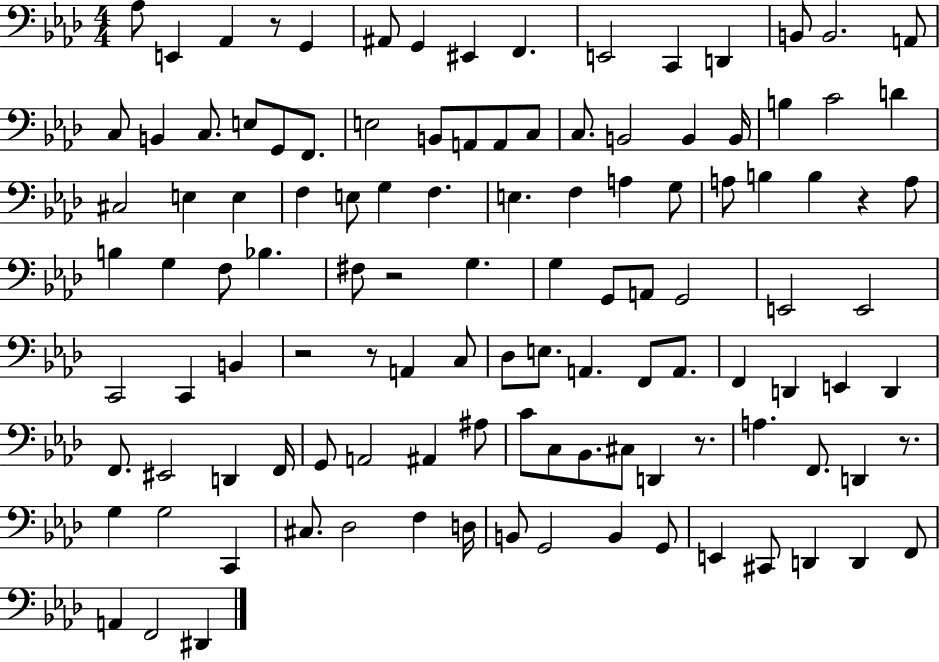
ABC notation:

X:1
T:
M:4/4
L:1/8
K:Ab clef=bass
A, =E,,2 A,,2 z G,,2 | ^A,, G,,2 ^E,,2 F,,3 | =E,,4 C,,2 =D,,2 | =B,, =B,,6 =A,, |
C, =B,,2 C,3/2 =E, G,, F,,3/2 | =E,4 =B,, =A,, =A,, C, | C,3/2 =B,,4 =B,,2 =B,,/2 | =B,2 C4 =D2 |
^C,4 =E,2 =E,2 | F,2 =E, G,2 F,3 | =E,3 F,2 =A,2 G, | =A, =B,2 =B,2 z2 =A, |
=B,2 G,2 F, _B,3 | ^F, z4 G,3 | G,2 G,, =A,, G,,4 | =E,,4 =E,,4 |
C,,4 C,,2 =B,,2 | z4 z =A,,2 C, | D, =E,3/2 =A,,3 F,, =A,,3/2 | F,,2 =D,,2 =E,,2 =D,,2 |
F,,3/2 ^E,,4 =D,,2 F,,/2 | G,, =A,,4 ^A,,2 ^A, | C C, B,,3/2 ^C, =D,,2 z3/2 | =A,3 F,,3/2 =D,,2 z3/2 |
G,2 G,4 C,,2 | ^C,3/2 D,4 F,2 =D,/2 | =B,, G,,4 =B,,2 G,, | =E,,2 ^C,, =D,,2 =D,,2 F,, |
=A,,2 F,,4 ^D,,2 |]